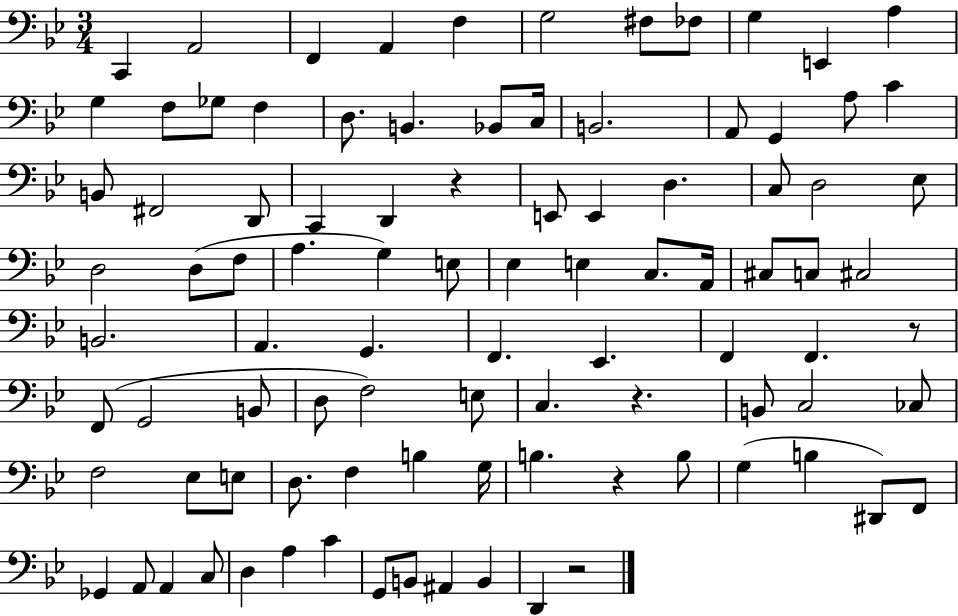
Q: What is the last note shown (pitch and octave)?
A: D2